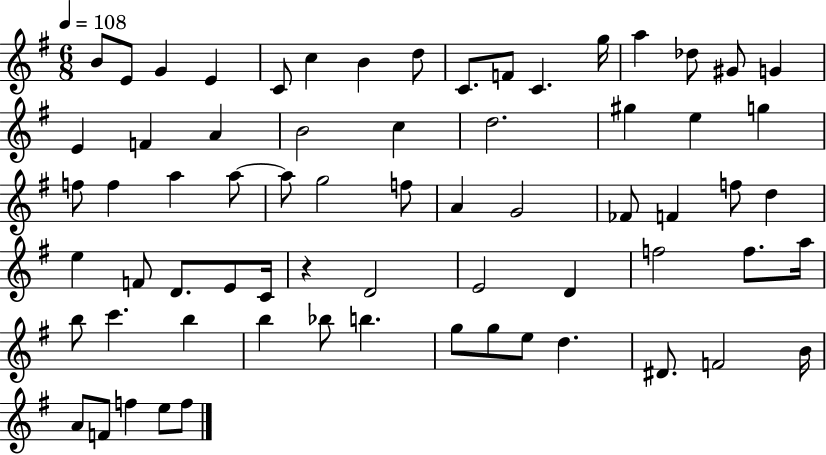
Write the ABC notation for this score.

X:1
T:
M:6/8
L:1/8
Q:1/4=108
K:G
B E G2 E2 | C c2 B2 d | C3/2 =F C3 g/2 | a2 _d ^G =G2 |
E2 =F2 A2 | B4 c2 | d6 | ^g2 e2 =g2 |
=f =f2 a2 a- | a g4 =f | A2 G4 | _F =F2 =f d2 |
e2 =F D3/2 E C/2 | z2 D4 | E4 D2 | =f4 =f3/2 a/2 |
b c'3 b2 | b2 _b =b3 | g g e d3 | ^D3/2 =F4 B/2 |
A =F =f2 e =f |]